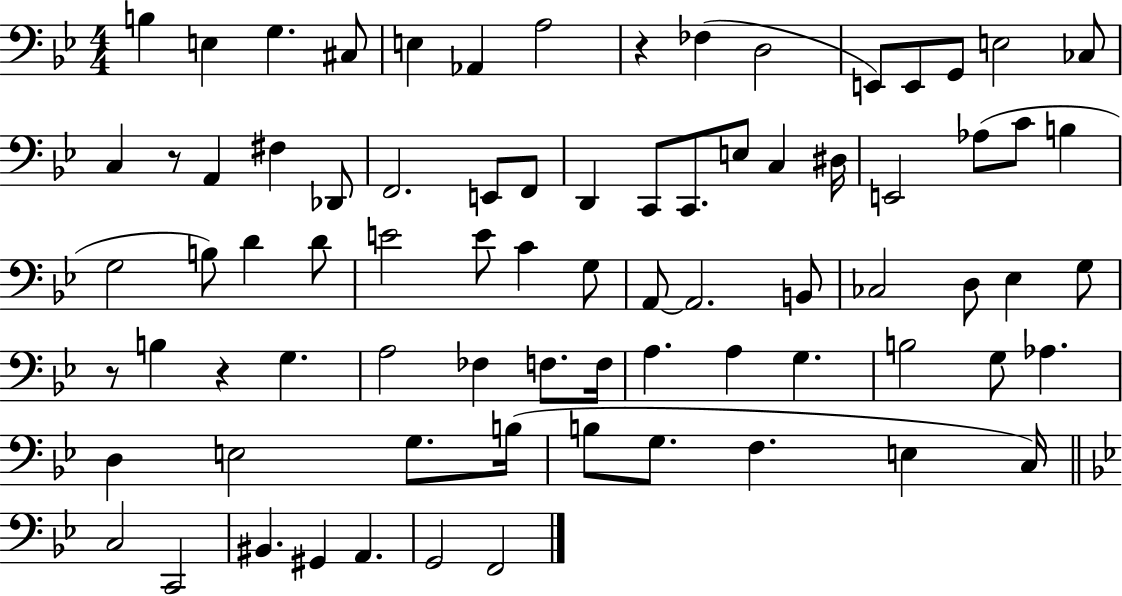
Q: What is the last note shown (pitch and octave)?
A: F2